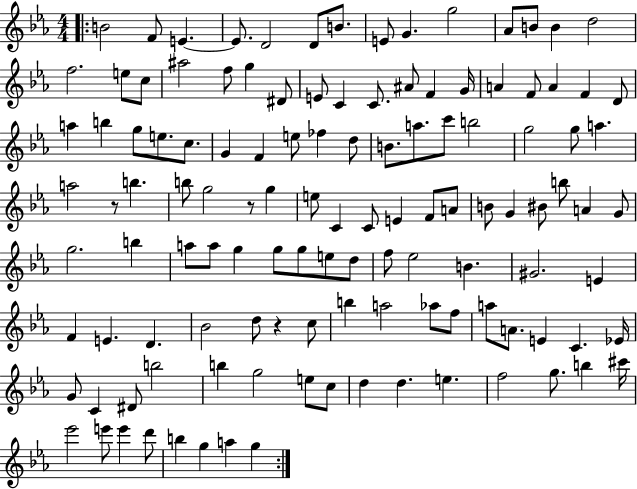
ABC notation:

X:1
T:
M:4/4
L:1/8
K:Eb
|: =B4 F =E3- | =E3/2 D4 D =B3/2 | =E G3 g4 | A =B =B2 d4 |
f6 =e c | ^a4 f g2 ^D | =E C2 C3/2 ^A F2 G/2 | =A2 F =A2 F2 D |
=a2 =b2 g =e3/2 c3/2 | G2 F2 =e _f2 d | =B3/2 =a3/2 c' =b4 | g4 g =a3 |
=a4 z =b3 | =b g4 z g2 | =e C2 C =E2 F =A | =B G2 ^B =b =A2 G |
g6 =b2 | =a =a g2 g g =e d | f e4 =B3 | ^G6 =E2 |
F2 =E3 D3 | B4 d z2 c | =b2 =a4 _a f | =a =A3/2 =E2 C3 _E/2 |
G C2 ^D =b4 | =b2 g4 =e c | d2 d3 =e3 | f4 g3/2 =b2 ^c'/2 |
e'4 =e' =e'2 d' | =b2 g2 =a2 g2 :|